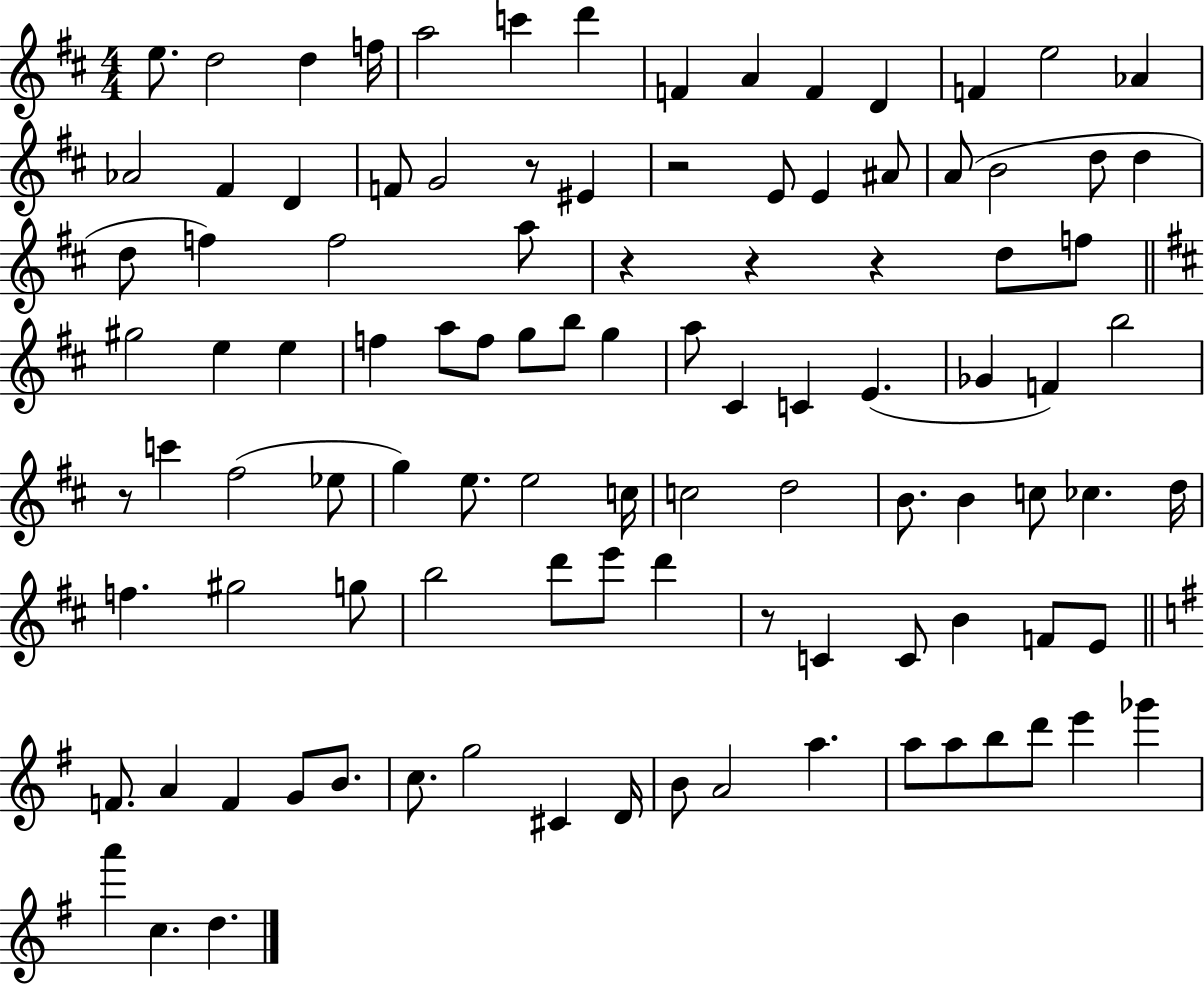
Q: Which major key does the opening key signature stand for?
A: D major